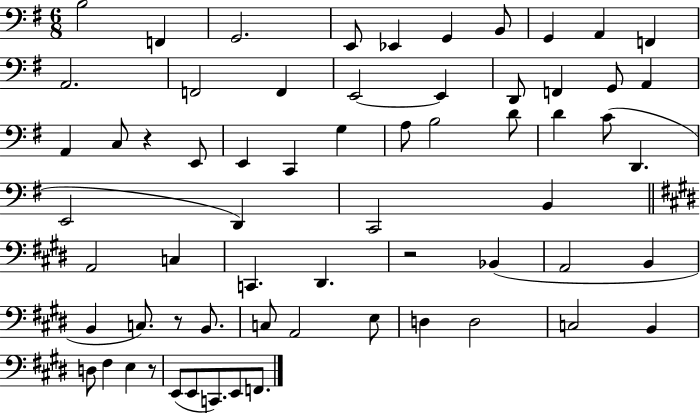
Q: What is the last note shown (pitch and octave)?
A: F2